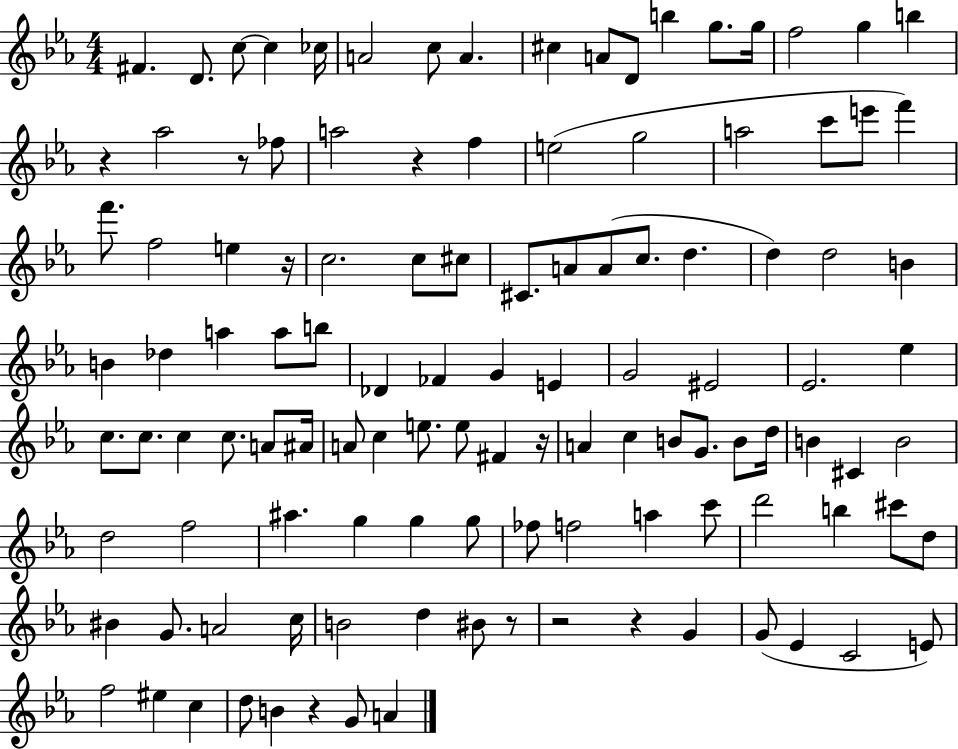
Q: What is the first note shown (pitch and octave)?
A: F#4